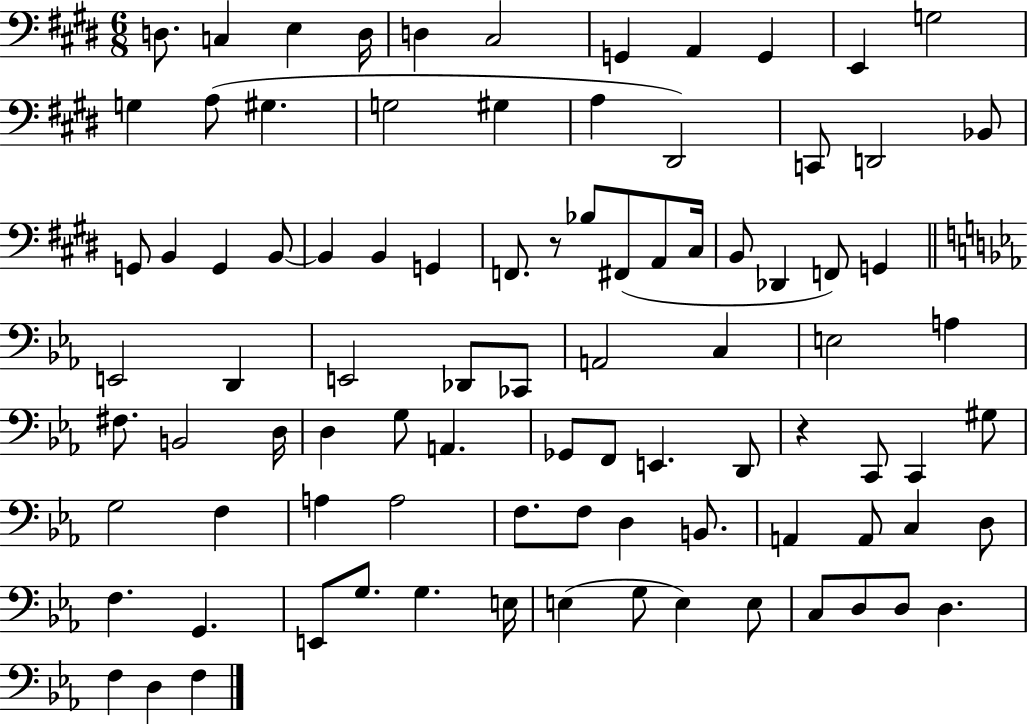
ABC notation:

X:1
T:
M:6/8
L:1/8
K:E clef=bass
=D,3/2 =C,2 E,2 =D,/2 | =D,2 C,4 | =G,,2 A,,2 =G,,2 | E,,2 =G,4 |
=G,2 (A, ^G,3 | =G,4 ^G,2 | A,2 D,,4) | =C,, =D,,4 _B,, |
=G,, B,,2 =G,,2 B,,- | B,,2 B,,2 =G,,2 | =F,,3/2 z _B, (^F,, A,, C,/2 | B,, _D,,2 =F,,) =G,,2 ||
K:Eb clef=bass
=E,,4 D,,2 | =E,,4 _D,, _C,, | =A,,4 C,2 | =E,4 =A,2 |
^F,3/2 =B,,4 D,/2 | D,2 G, =A,,3 | _G,, F,, =E,,3 D,, | z2 C,, C,,2 ^G, |
G,4 F,2 | =A,2 =A,4 | F,3/2 F, D,2 =B,,3/2 | =A,,2 =A,, C,2 D, |
F,3 G,,3 | =E,, G,3/2 G,3 =E,/2 | (=E,2 G, =E,2) =E, | C, D, D, D,3 |
F,2 D,2 F,2 |]